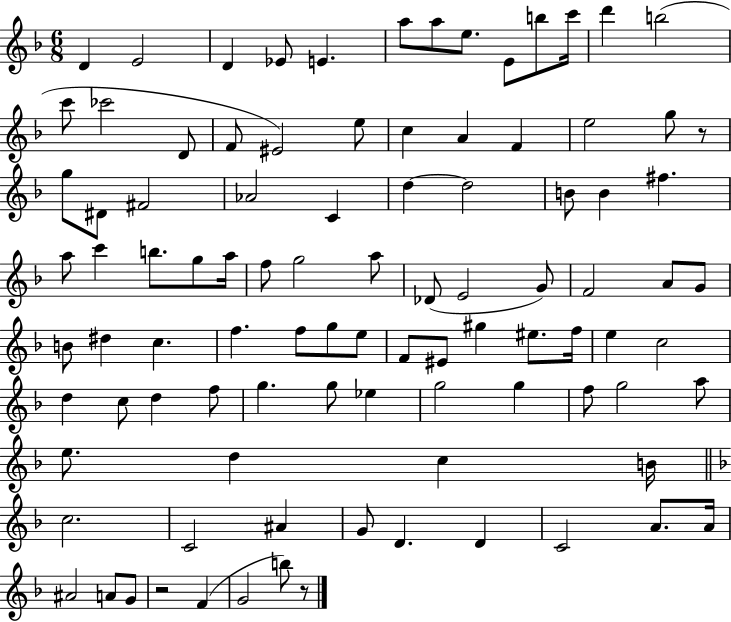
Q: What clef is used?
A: treble